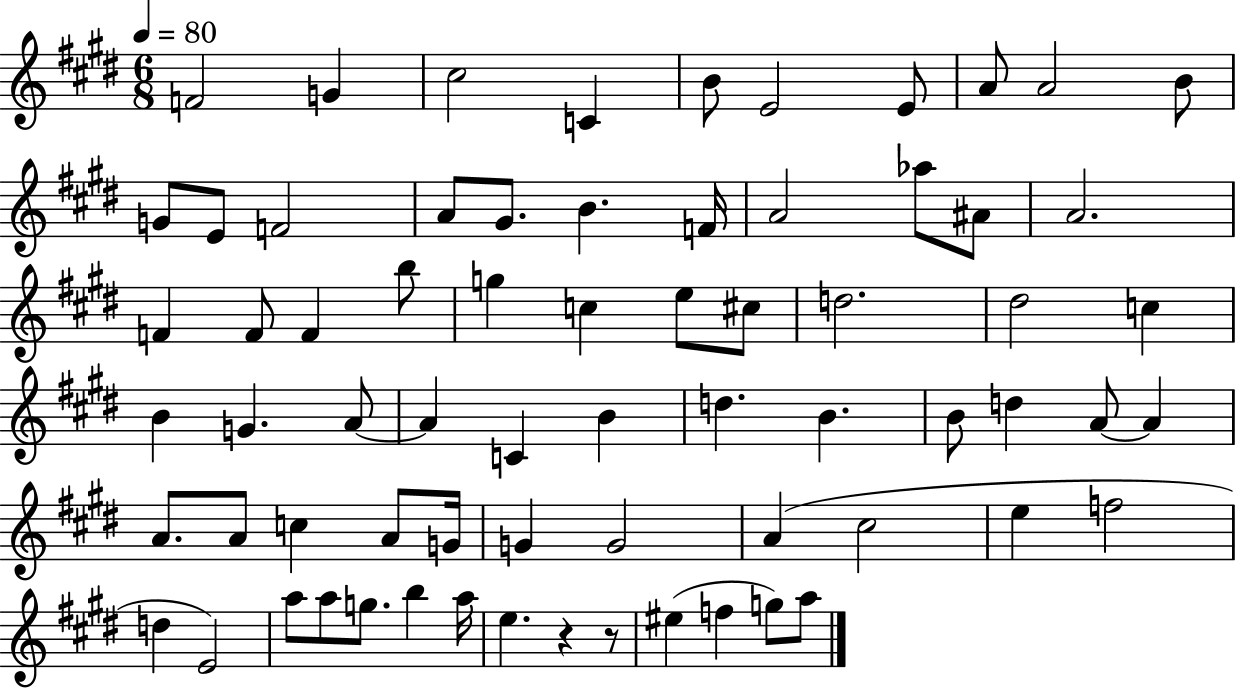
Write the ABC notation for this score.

X:1
T:
M:6/8
L:1/8
Q:1/4=80
K:E
=F4 =G2 | c4 =C2 | B E4 E | A A4 B |
=G E =F4 | A G3/2 B3 =F/2 | A4 _a ^A | A6 |
=F2 =F =F2 b | =g2 =c2 e ^c | =d6 | d4 =c2 |
B2 =G3 A- | A2 =C2 B2 | =d3 B3 | B =d2 A- A2 |
A3/2 A =c2 A =G/2 | =G2 =G4 | (A2 c4 | e2 =f4 |
=d2 E4) | a a =g3/2 b2 a/2 | e3 z2 z | (^e2 =f2 =g) a |]